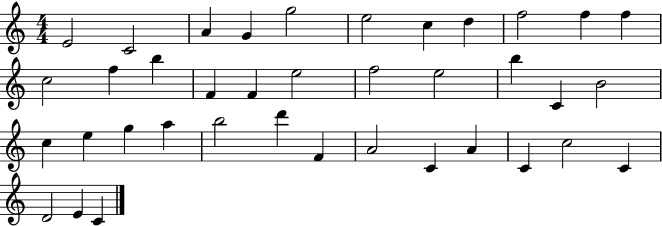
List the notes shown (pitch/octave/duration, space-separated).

E4/h C4/h A4/q G4/q G5/h E5/h C5/q D5/q F5/h F5/q F5/q C5/h F5/q B5/q F4/q F4/q E5/h F5/h E5/h B5/q C4/q B4/h C5/q E5/q G5/q A5/q B5/h D6/q F4/q A4/h C4/q A4/q C4/q C5/h C4/q D4/h E4/q C4/q